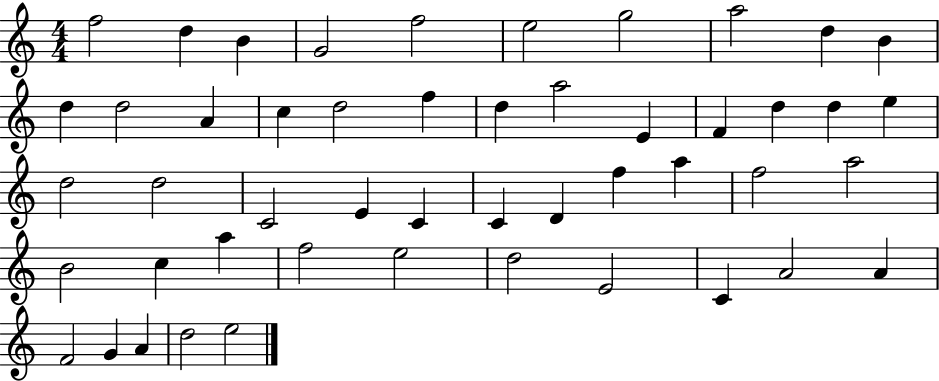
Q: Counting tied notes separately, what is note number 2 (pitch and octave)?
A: D5